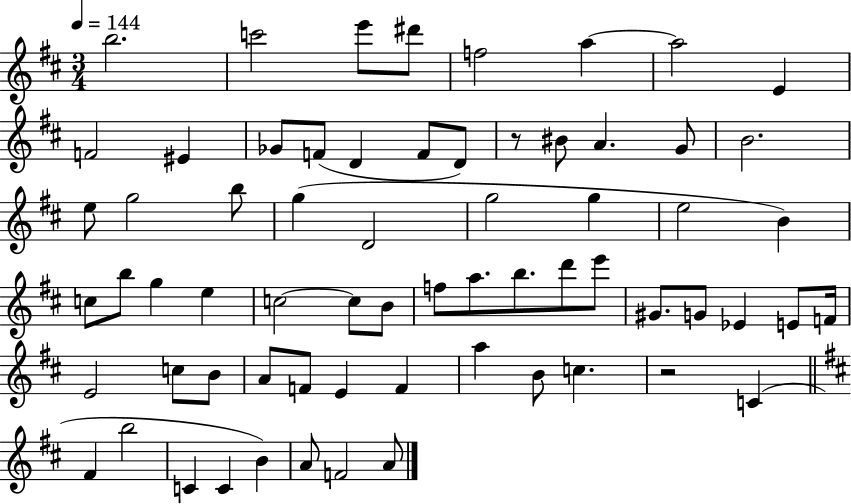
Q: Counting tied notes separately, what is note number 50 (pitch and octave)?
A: F4